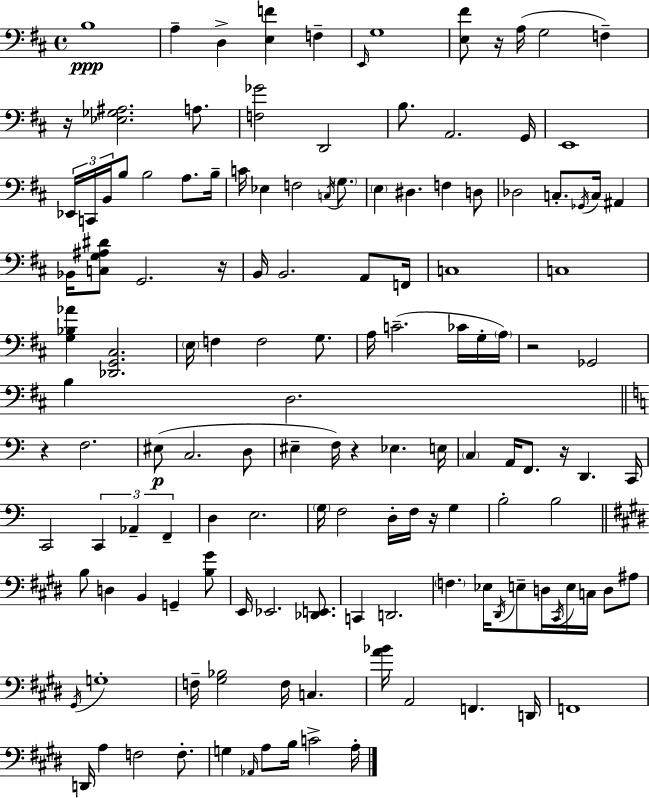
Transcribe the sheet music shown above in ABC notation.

X:1
T:
M:C
L:1/8
K:D clef=bass
!ppp!B,8 | !tenuto!A,2 !accent!D,2 [E,=F]2 !tenuto!=F,2 | {E,,/2} G,8 | [E,F] z/2 (A,/2 G,4 !tenuto!=F,2) |
z/2 [_E,_G,^A,]6 =A,3/2 | [=F,_G]4 D,,4 | B,3/2 A,,6 G,,/2 | E,,8 |
(3_E,,/2 =C,,/2 B,,/2 B, B,4 A,3/2 !tenuto!B,/2 | =C/2 _E,2 =F,4 {/=C,/2} G,3/2 | E,2 ^D,3 =F,2 =D, | _D,4 .=C,3/2 {/_G,,/2} =C,/2 ^A,,2 |
_B,,/2 [=C,G,^A,^D] G,,6 z/2 | B,,/2 B,,6 A,, =F,,/2 | =C,8 | =C,8 |
[G,_B,_A]2 [_D,,G,,C,]6 | E,/2 =F,2 =F,4 G,3/2 | A,/2 (!tenuto!=C6 _C/2 .G,/2 A,/2) | z4 _G,,4 |
B,2 D,6 ||
K:C clef=bass
z2 F,6 | (!p!^E, C,6 D, | !tenuto!^E,2 F,/2) z2 _E,3 =E,/2 | C,2 A,,/2 F,,3/2 z/2 D,,3 C,,/2 |
C,,4 (3C,,2 !tenuto!_A,,2 !tenuto!F,,2 | D,2 E,6 | G,/2 F,4 .D,/2 F,/2 z/2 G,2 | .B,4 B,4 ||
K:E clef=bass
B, =D,2 B,,2 !tenuto!=G,,2 [B,^G] | E,,/2 _E,,6 [_D,,=E,,]3/2 | =C,,2 =D,,6 | =F,3 _E,/2 {/D,,/2} !tenuto!=E, =D,/2 {/C,,/2} =E,/2 =C,/2 =D, ^A, |
{/G,,/2} .=G,8 | !tenuto!=F,/2 [G,_B,]4 =F,/2 =C,3 | [A_B]/2 A,,4 =F,,3 =D,,/2 | =F,,8 |
=D,,/2 A,2 =F,4 .=F,3/2 | =G,2 {_A,,/2} =A, B,/2 !accent!=C4 .=A,/2 |]